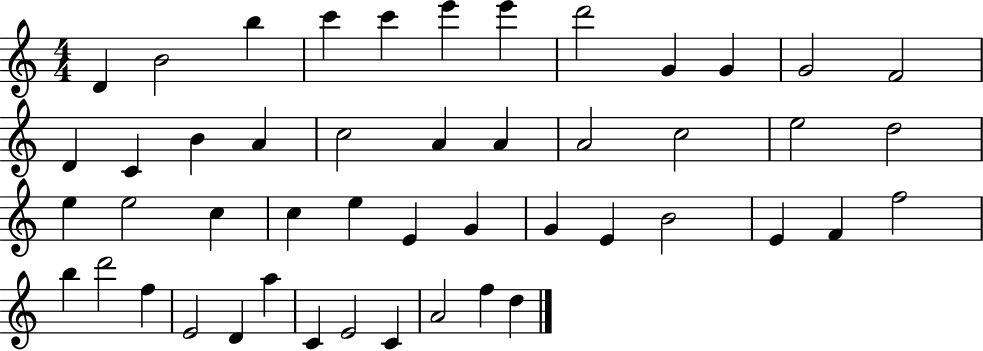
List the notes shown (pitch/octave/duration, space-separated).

D4/q B4/h B5/q C6/q C6/q E6/q E6/q D6/h G4/q G4/q G4/h F4/h D4/q C4/q B4/q A4/q C5/h A4/q A4/q A4/h C5/h E5/h D5/h E5/q E5/h C5/q C5/q E5/q E4/q G4/q G4/q E4/q B4/h E4/q F4/q F5/h B5/q D6/h F5/q E4/h D4/q A5/q C4/q E4/h C4/q A4/h F5/q D5/q